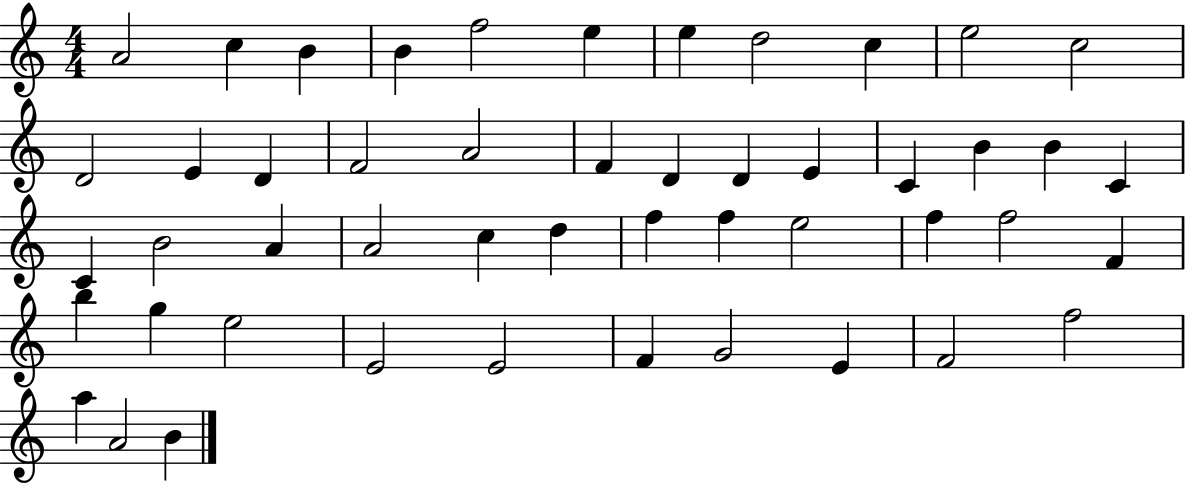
{
  \clef treble
  \numericTimeSignature
  \time 4/4
  \key c \major
  a'2 c''4 b'4 | b'4 f''2 e''4 | e''4 d''2 c''4 | e''2 c''2 | \break d'2 e'4 d'4 | f'2 a'2 | f'4 d'4 d'4 e'4 | c'4 b'4 b'4 c'4 | \break c'4 b'2 a'4 | a'2 c''4 d''4 | f''4 f''4 e''2 | f''4 f''2 f'4 | \break b''4 g''4 e''2 | e'2 e'2 | f'4 g'2 e'4 | f'2 f''2 | \break a''4 a'2 b'4 | \bar "|."
}